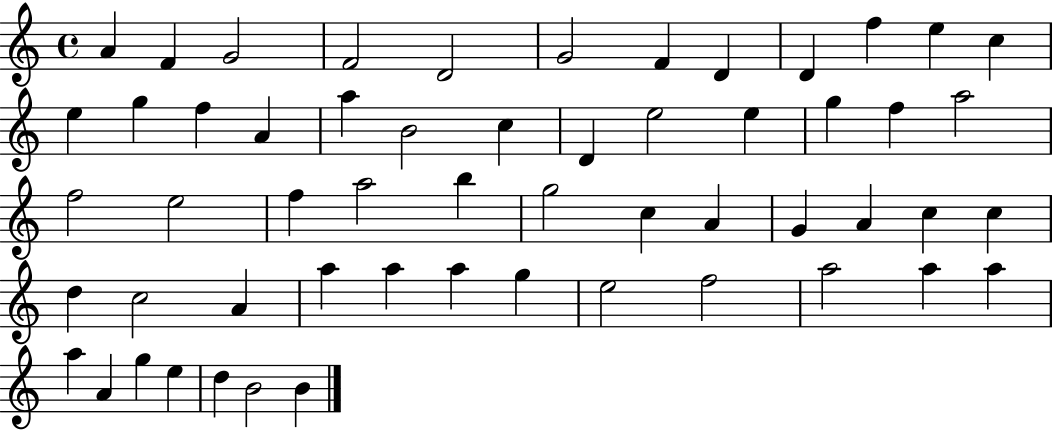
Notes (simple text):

A4/q F4/q G4/h F4/h D4/h G4/h F4/q D4/q D4/q F5/q E5/q C5/q E5/q G5/q F5/q A4/q A5/q B4/h C5/q D4/q E5/h E5/q G5/q F5/q A5/h F5/h E5/h F5/q A5/h B5/q G5/h C5/q A4/q G4/q A4/q C5/q C5/q D5/q C5/h A4/q A5/q A5/q A5/q G5/q E5/h F5/h A5/h A5/q A5/q A5/q A4/q G5/q E5/q D5/q B4/h B4/q